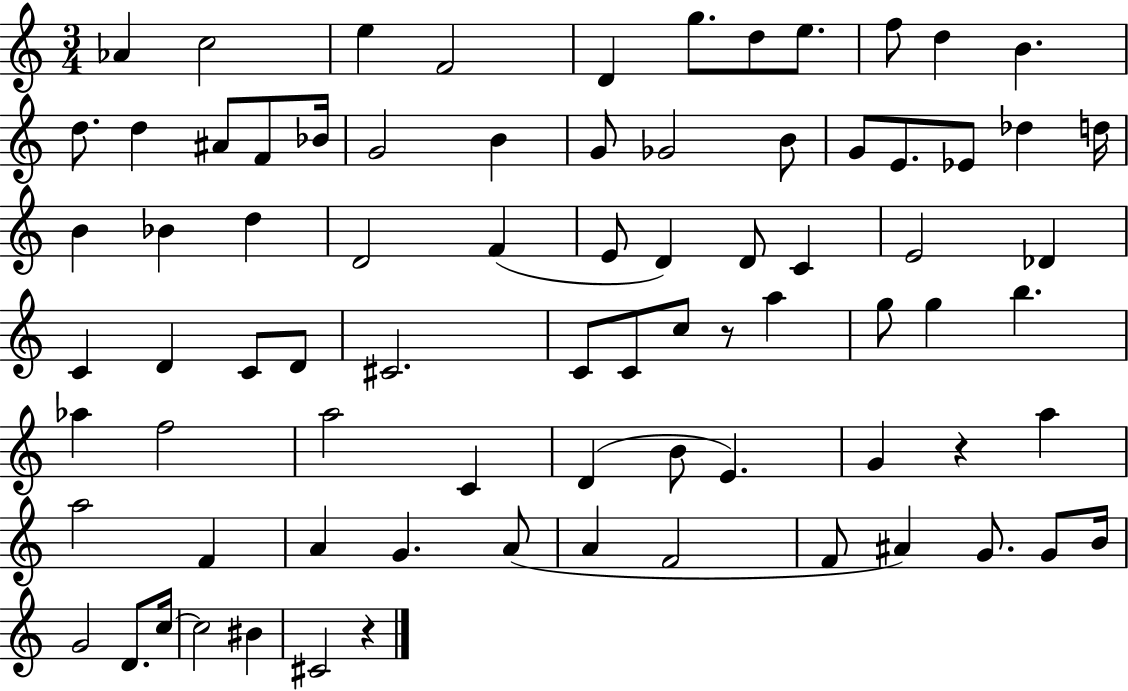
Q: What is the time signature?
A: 3/4